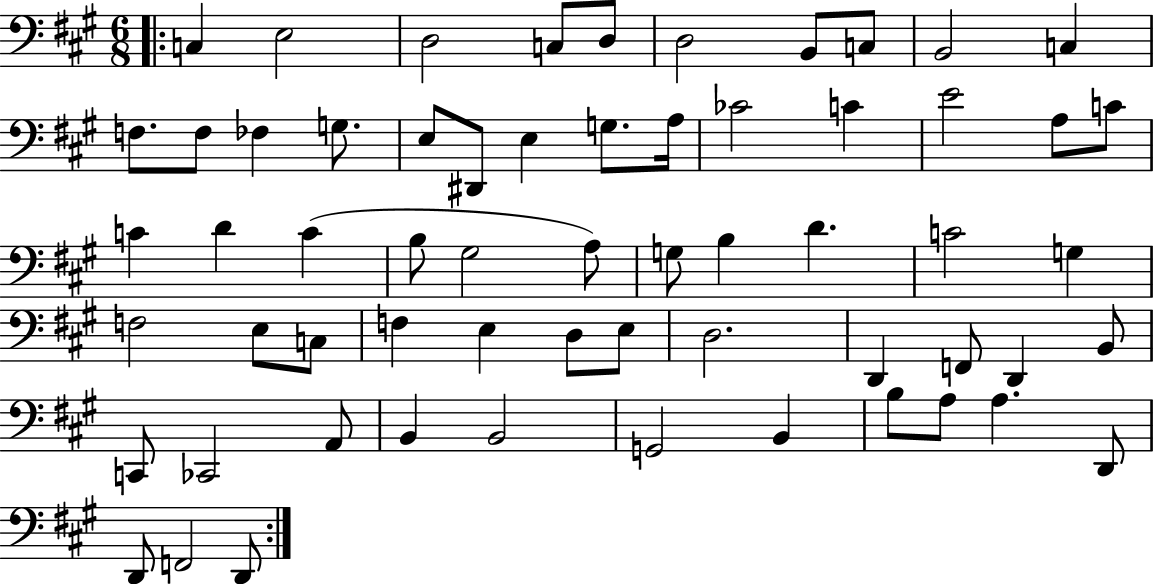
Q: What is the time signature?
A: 6/8